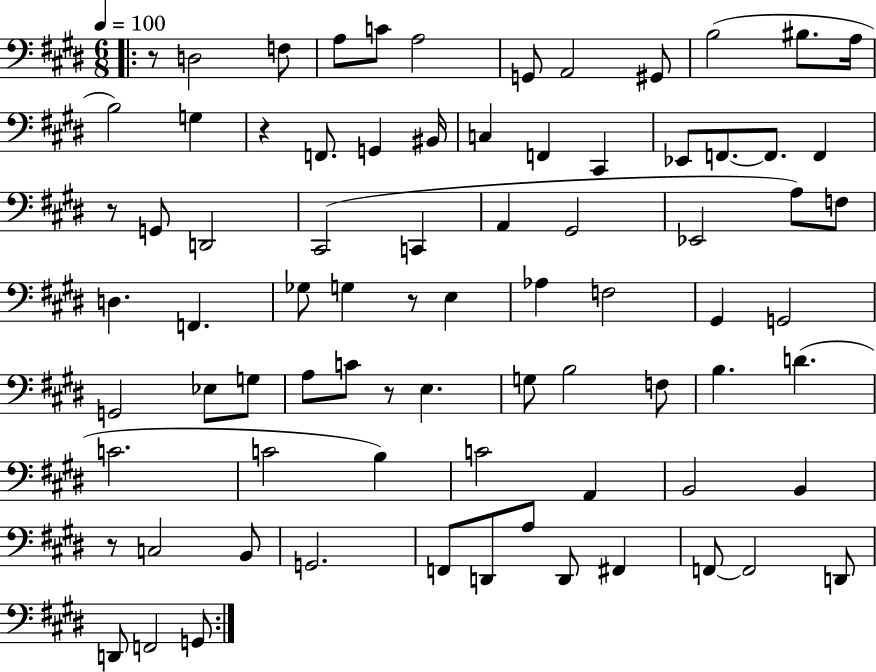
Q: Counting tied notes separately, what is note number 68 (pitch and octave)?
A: F2